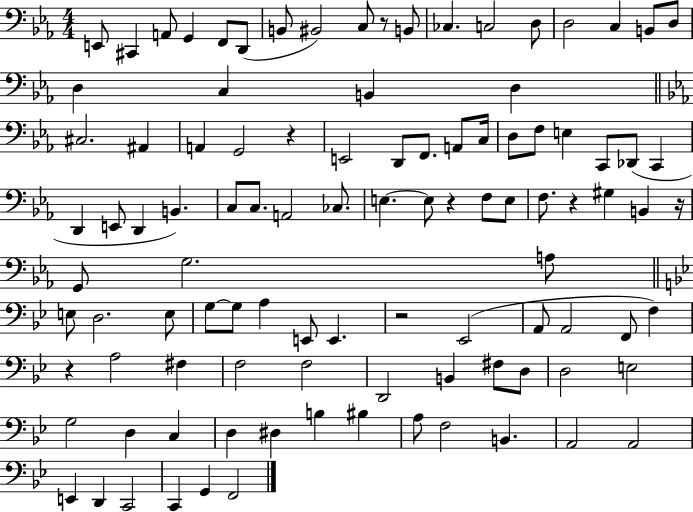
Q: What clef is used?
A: bass